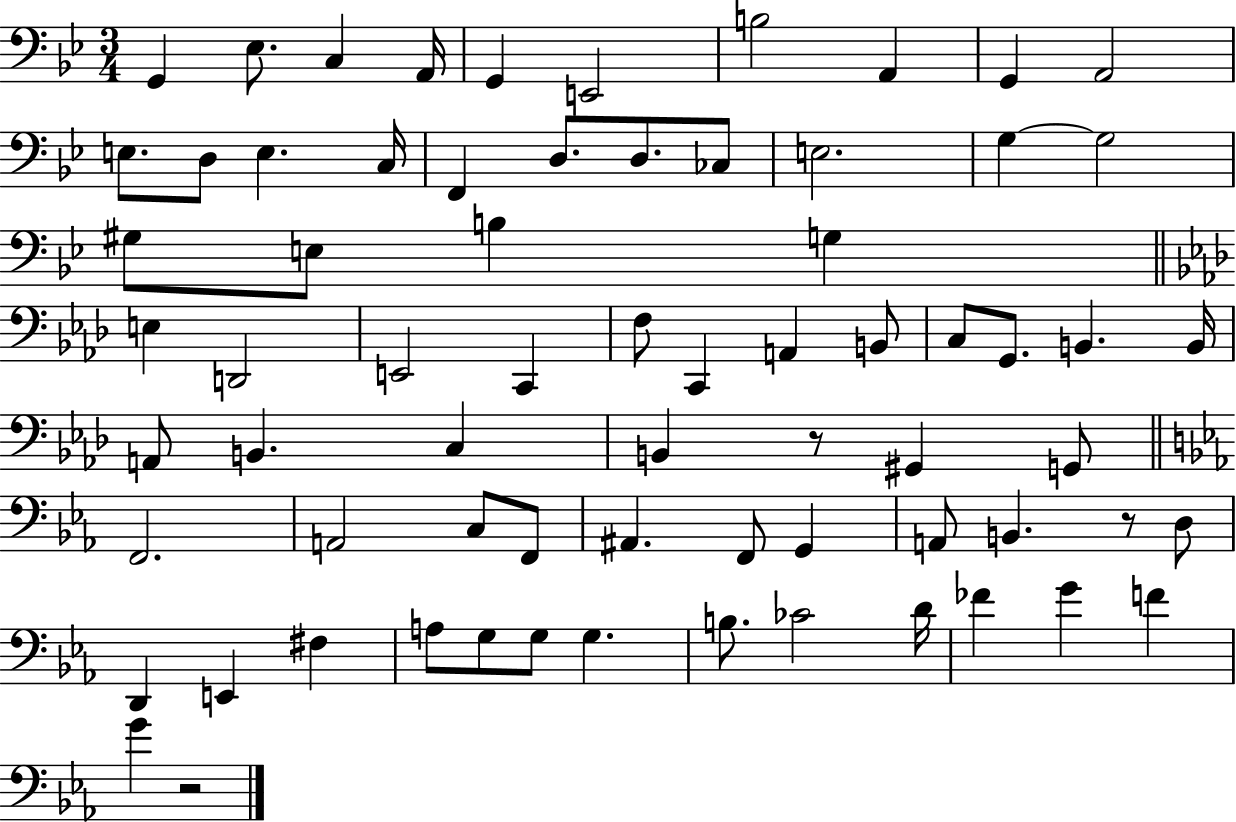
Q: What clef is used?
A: bass